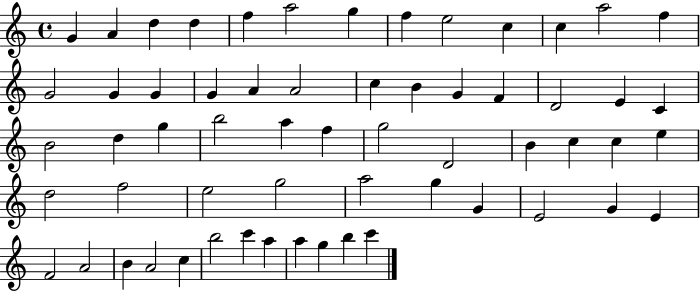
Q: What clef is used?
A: treble